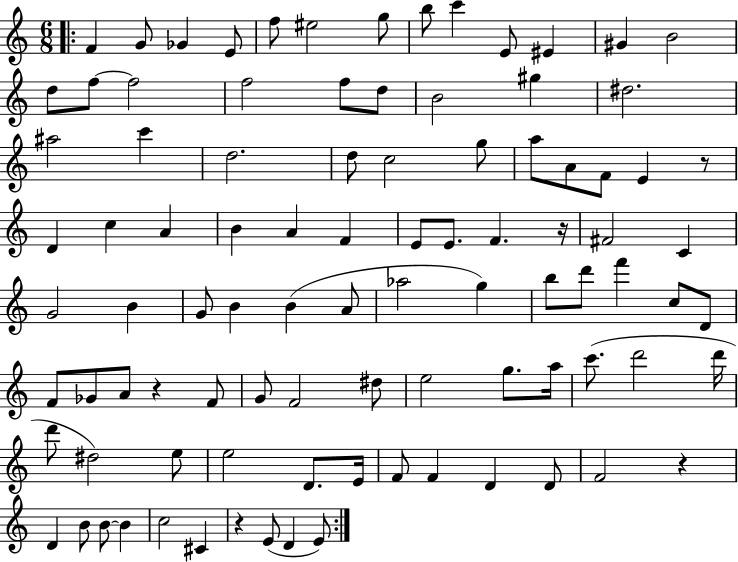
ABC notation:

X:1
T:
M:6/8
L:1/8
K:C
|: F2 G _G2 E | f ^e4 g | b c'2 E ^E2 | ^G2 B4 |
d f- f4 | f4 f d | B4 ^g2 | ^d6 |
^a4 c'2 | d6 | d c4 g | a A F E2 z |
D2 c2 A2 | B2 A2 F2 | E E3/2 F3 z/2 | ^F4 C2 |
G4 B2 | G B2 (B2 A | _a4 g2) | b d' f'2 c D |
F _G A z2 F | G F4 ^d | e4 g3/2 a/2 | (c'3/2 d'4 d'/2 |
d' ^d4) e | e4 D3/2 E/2 | F F2 D2 D | F4 z2 |
D2 B B- B2 | c4 ^C2 | z2 (E D2 E) :|